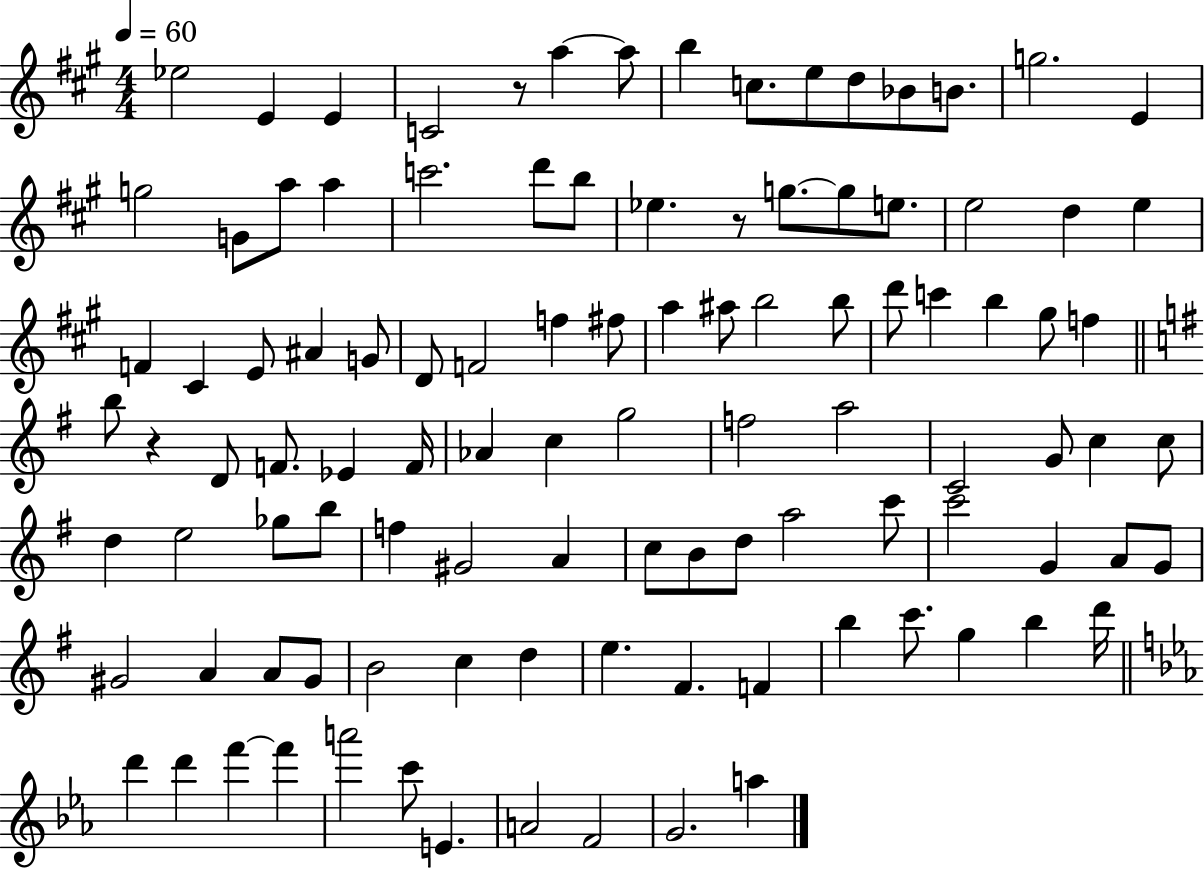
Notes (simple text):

Eb5/h E4/q E4/q C4/h R/e A5/q A5/e B5/q C5/e. E5/e D5/e Bb4/e B4/e. G5/h. E4/q G5/h G4/e A5/e A5/q C6/h. D6/e B5/e Eb5/q. R/e G5/e. G5/e E5/e. E5/h D5/q E5/q F4/q C#4/q E4/e A#4/q G4/e D4/e F4/h F5/q F#5/e A5/q A#5/e B5/h B5/e D6/e C6/q B5/q G#5/e F5/q B5/e R/q D4/e F4/e. Eb4/q F4/s Ab4/q C5/q G5/h F5/h A5/h C4/h G4/e C5/q C5/e D5/q E5/h Gb5/e B5/e F5/q G#4/h A4/q C5/e B4/e D5/e A5/h C6/e C6/h G4/q A4/e G4/e G#4/h A4/q A4/e G#4/e B4/h C5/q D5/q E5/q. F#4/q. F4/q B5/q C6/e. G5/q B5/q D6/s D6/q D6/q F6/q F6/q A6/h C6/e E4/q. A4/h F4/h G4/h. A5/q